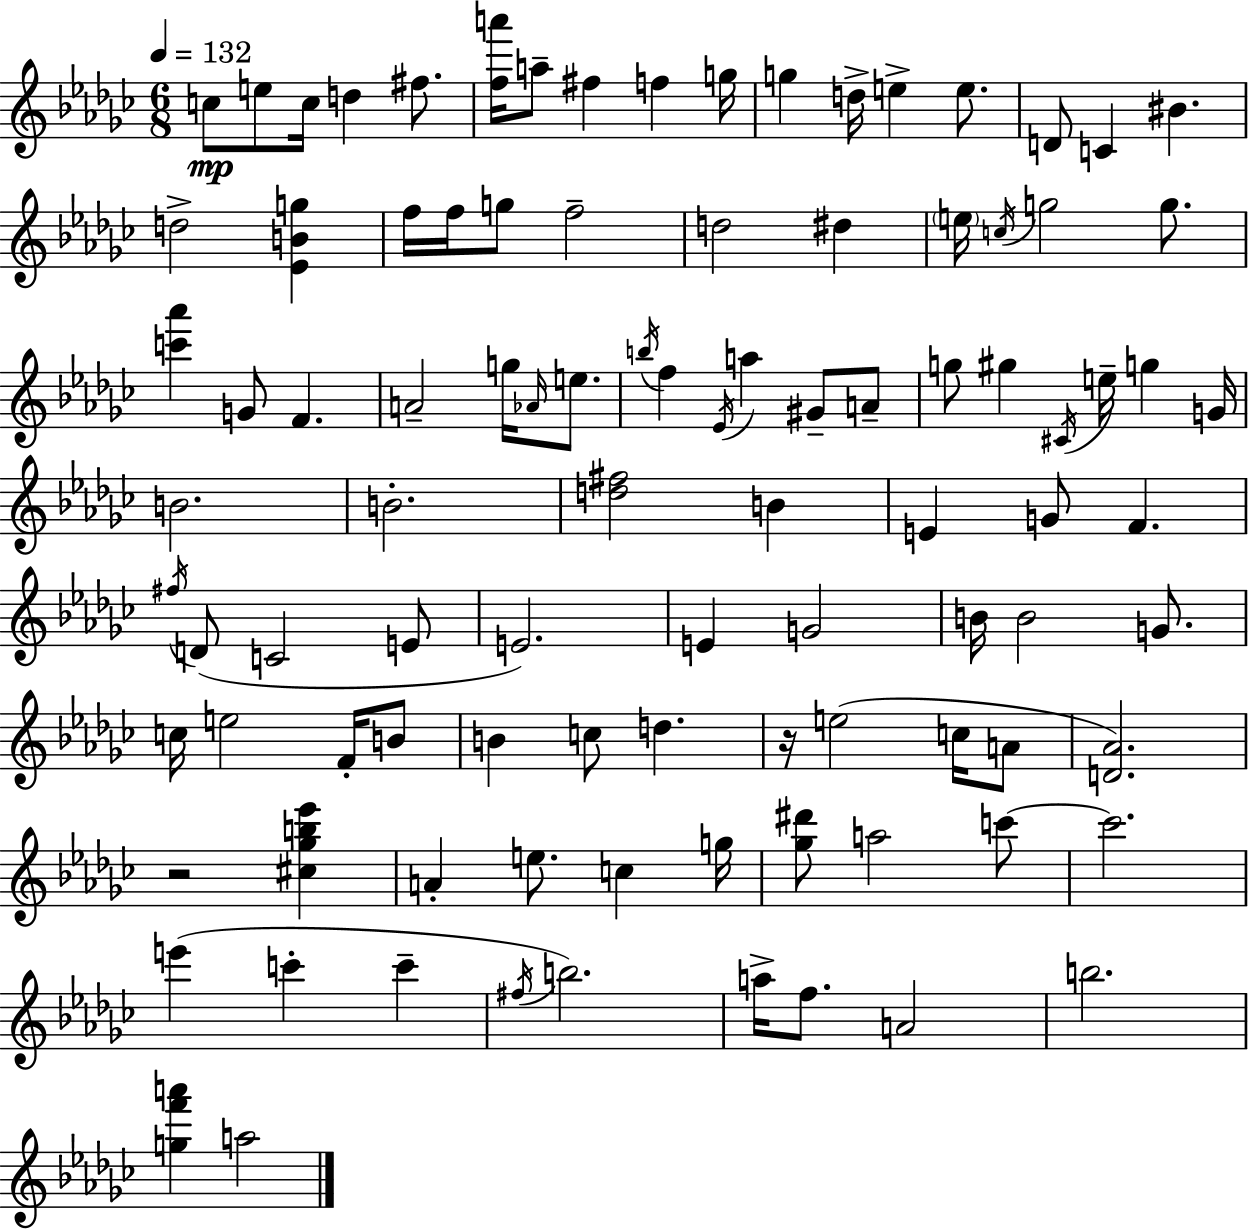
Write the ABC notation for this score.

X:1
T:
M:6/8
L:1/8
Q:1/4=132
K:Ebm
!mp!=c =e =c/2 =d2 ^f3/2 | [f=a']/2 !tenuto!=a ^f2 =f2 =g/2 | =g2 !accent!=d/2 !accent!=e2 =e3/2 | =D =C2 ^B3 |
!accent!=d4 [E=B=g]2 | f/2 f/2 =g !tenuto!f4 | =d4 ^d2 | =e/2 {/=c/2} =g4 =g3/2 |
[=c'a']2 =G F3 | !tenuto!=A4 =g/2 {_A/2} =e3/2 | {/=b/2} f2 {/E/2} =a2 !tenuto!^G !tenuto!=A | =g ^g2 {/^C/2} !tenuto!=e/2 =g2 =G/2 |
=B6 | .=B6 | [=d^f]4 =B2 | =E2 =G F3 |
{/^f/2} (=D =C4 =E | =E6) | =E2 =G4 | =B/2 =B4 =G3/2 |
=c/2 =e4 .F/2 =B | =B2 =c =d3 | z/2 (=e4 =c/2 =A | [=DA]6) |
z4 [^cg=be']2 | .=A2 =e3/2 =c2 =g/2 | [g^d'] =a4 =c'- | =c'6 |
(=e'2 .=c'2 !tenuto!=c'2 | {/^f/2} =b6) | !accent!=a/2 f3/2 =A4 | =b6 |
[=gf'=a']2 =a4 |]